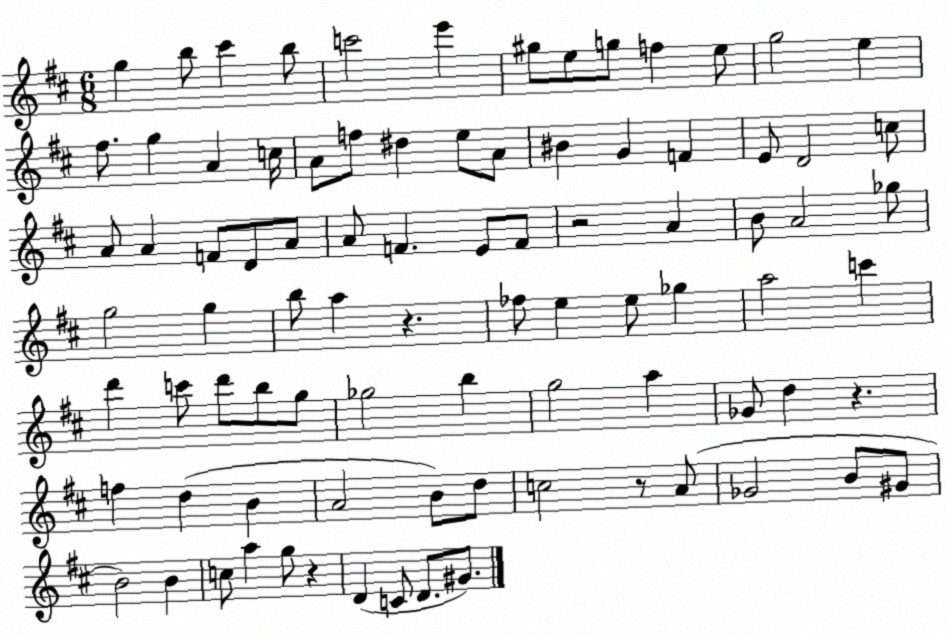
X:1
T:
M:6/8
L:1/8
K:D
g2 b c'2 b | =c'4 e'2 | ^g e =g =f2 e | g4 e2 |
f3/2 g2 A2 =c/2 | A =f ^d2 e A | ^B2 G2 =F2 | E D4 =c |
A A2 =F D A | A =F3 E =F | z4 A2 | B A4 _g |
g4 g2 | b a2 z3 | _f e2 e _g2 | a4 =c'2 |
d'2 =c' d' b g | _g4 b2 | g4 a2 | _G d2 z3 |
=f2 (d2 B2 | A4 B) d | =c4 z (A | _G4 B ^G |
B4) B2 | =c a2 g z2 | (D2 =C D3/2 ^G3/2) |]